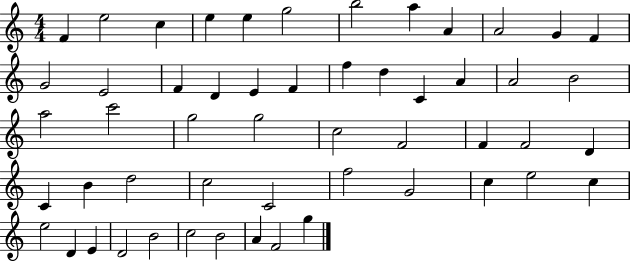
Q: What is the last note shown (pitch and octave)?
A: G5